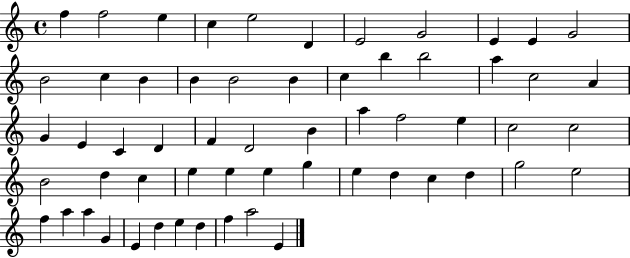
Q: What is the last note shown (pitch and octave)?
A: E4